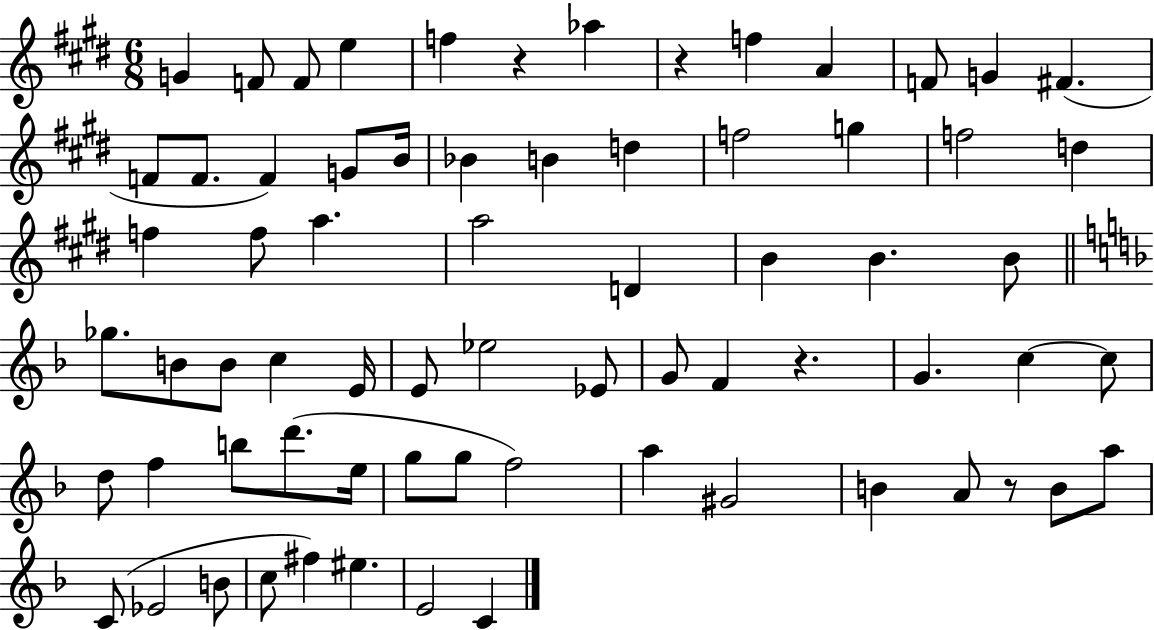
{
  \clef treble
  \numericTimeSignature
  \time 6/8
  \key e \major
  g'4 f'8 f'8 e''4 | f''4 r4 aes''4 | r4 f''4 a'4 | f'8 g'4 fis'4.( | \break f'8 f'8. f'4) g'8 b'16 | bes'4 b'4 d''4 | f''2 g''4 | f''2 d''4 | \break f''4 f''8 a''4. | a''2 d'4 | b'4 b'4. b'8 | \bar "||" \break \key d \minor ges''8. b'8 b'8 c''4 e'16 | e'8 ees''2 ees'8 | g'8 f'4 r4. | g'4. c''4~ c''8 | \break d''8 f''4 b''8 d'''8.( e''16 | g''8 g''8 f''2) | a''4 gis'2 | b'4 a'8 r8 b'8 a''8 | \break c'8( ees'2 b'8 | c''8 fis''4) eis''4. | e'2 c'4 | \bar "|."
}